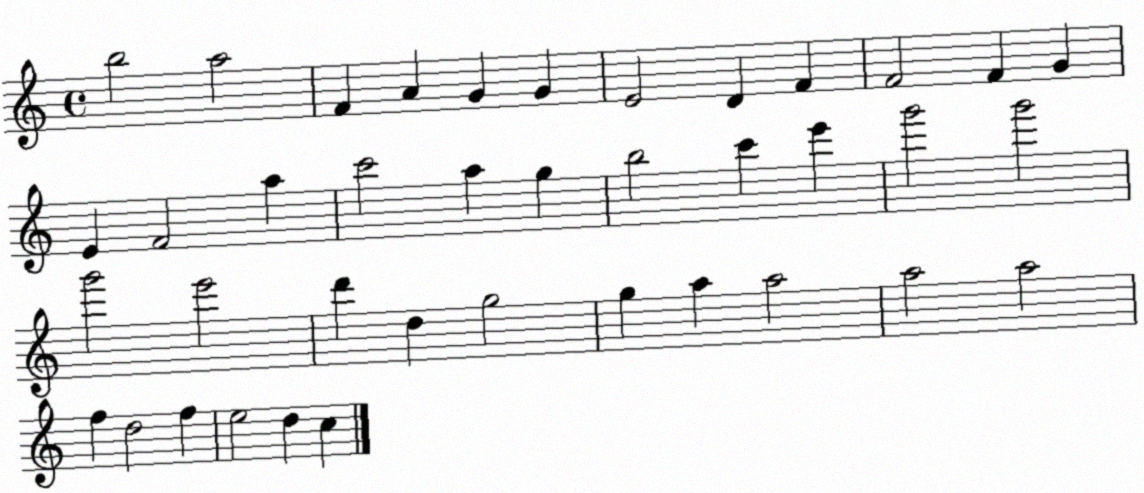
X:1
T:
M:C
L:1/8
K:C
b4 a4 | F2 A2 G2 G2 | E4 D2 F2 | F4 F2 G2 |
E2 F4 a2 | c'4 a2 g2 | b4 c'2 e'2 | g'4 g'4 |
g'4 e'4 | d'2 d2 g4 | g2 a2 a4 | a4 a4 |
f2 d4 f2 | e4 d2 c2 |]